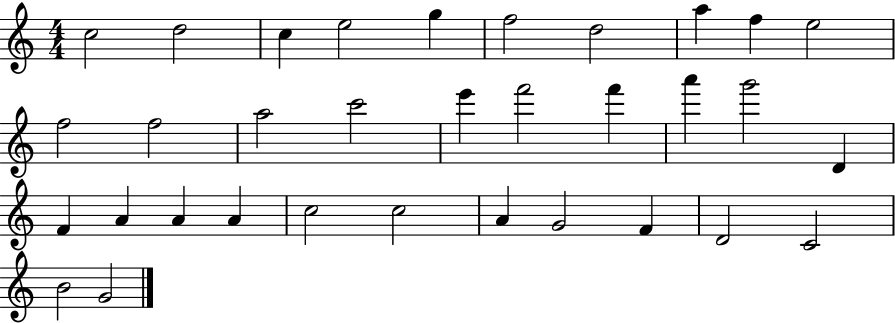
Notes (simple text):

C5/h D5/h C5/q E5/h G5/q F5/h D5/h A5/q F5/q E5/h F5/h F5/h A5/h C6/h E6/q F6/h F6/q A6/q G6/h D4/q F4/q A4/q A4/q A4/q C5/h C5/h A4/q G4/h F4/q D4/h C4/h B4/h G4/h